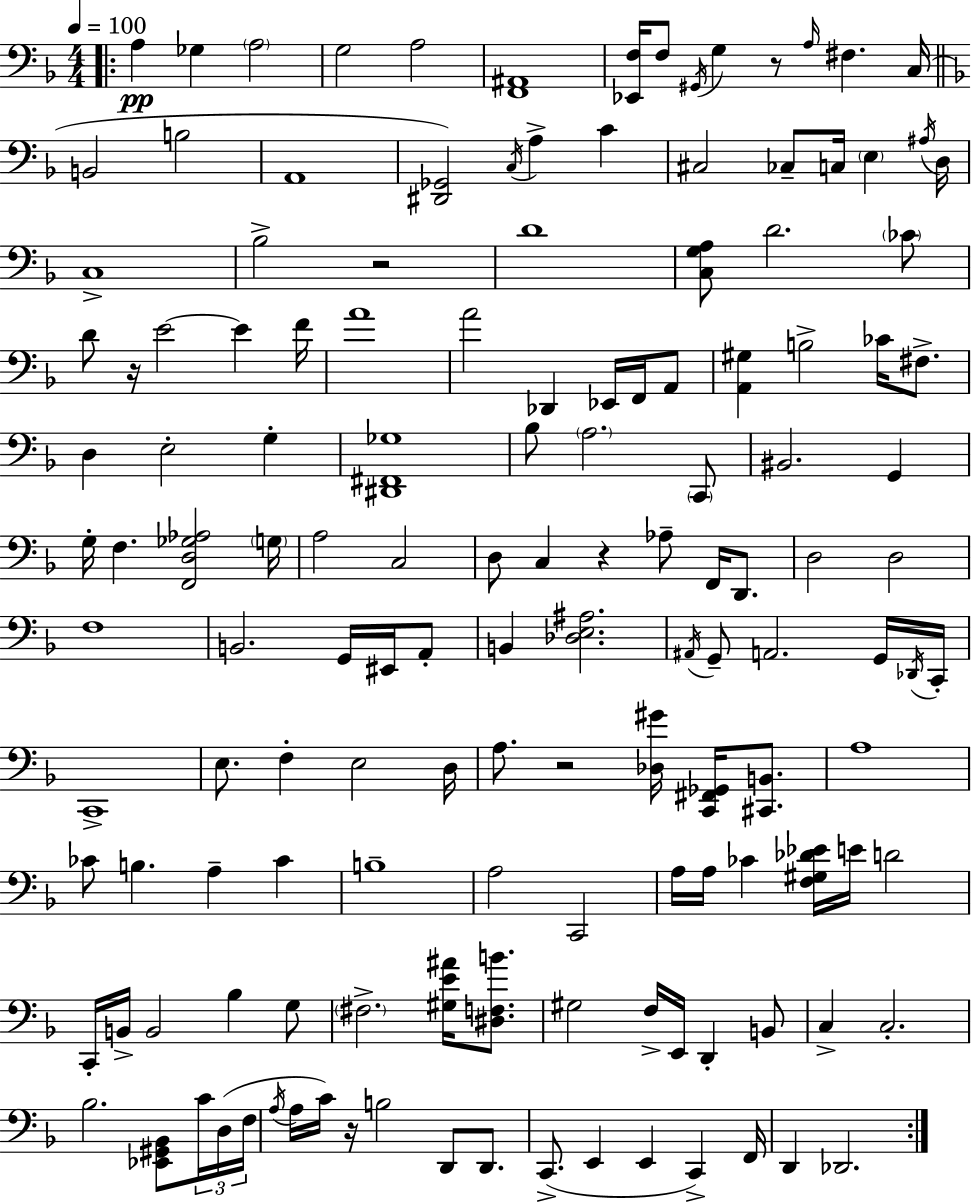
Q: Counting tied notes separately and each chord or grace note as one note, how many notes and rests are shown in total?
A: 143